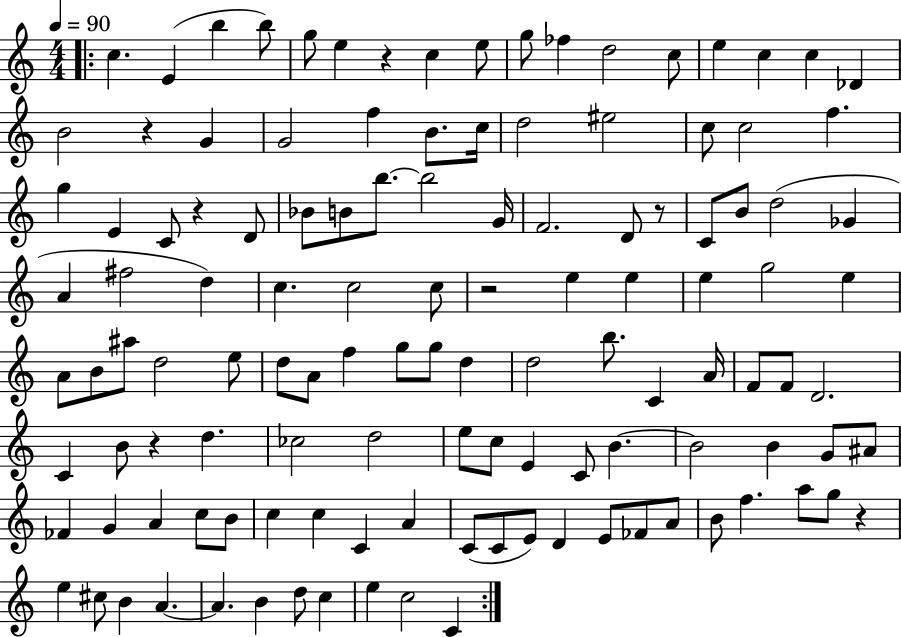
{
  \clef treble
  \numericTimeSignature
  \time 4/4
  \key c \major
  \tempo 4 = 90
  \repeat volta 2 { \bar ".|:" c''4. e'4( b''4 b''8) | g''8 e''4 r4 c''4 e''8 | g''8 fes''4 d''2 c''8 | e''4 c''4 c''4 des'4 | \break b'2 r4 g'4 | g'2 f''4 b'8. c''16 | d''2 eis''2 | c''8 c''2 f''4. | \break g''4 e'4 c'8 r4 d'8 | bes'8 b'8 b''8.~ b''2 g'16 | f'2. d'8 r8 | c'8 b'8 d''2( ges'4 | \break a'4 fis''2 d''4) | c''4. c''2 c''8 | r2 e''4 e''4 | e''4 g''2 e''4 | \break a'8 b'8 ais''8 d''2 e''8 | d''8 a'8 f''4 g''8 g''8 d''4 | d''2 b''8. c'4 a'16 | f'8 f'8 d'2. | \break c'4 b'8 r4 d''4. | ces''2 d''2 | e''8 c''8 e'4 c'8 b'4.~ | b'2 b'4 g'8 ais'8 | \break fes'4 g'4 a'4 c''8 b'8 | c''4 c''4 c'4 a'4 | c'8( c'8 e'8) d'4 e'8 fes'8 a'8 | b'8 f''4. a''8 g''8 r4 | \break e''4 cis''8 b'4 a'4.~ | a'4. b'4 d''8 c''4 | e''4 c''2 c'4 | }
}